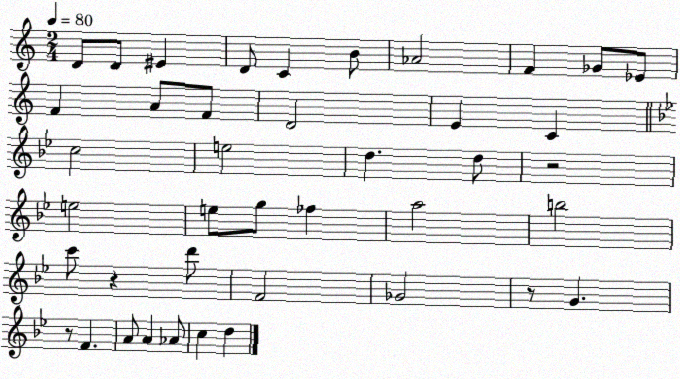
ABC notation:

X:1
T:
M:2/4
L:1/8
Q:1/4=80
K:C
D D ^E2 | D C2 B | _A4 | F2 _G _E |
F2 A F | D4 | E2 C2 ||
K:Bb
c4 | =e4 | d3 d | z4 |
=e4 | =e g _f2 | a4 | =b4 |
c' z2 d' | F4 | _G4 | z G3 |
z F3 | A A2 _A | c2 d2 |]